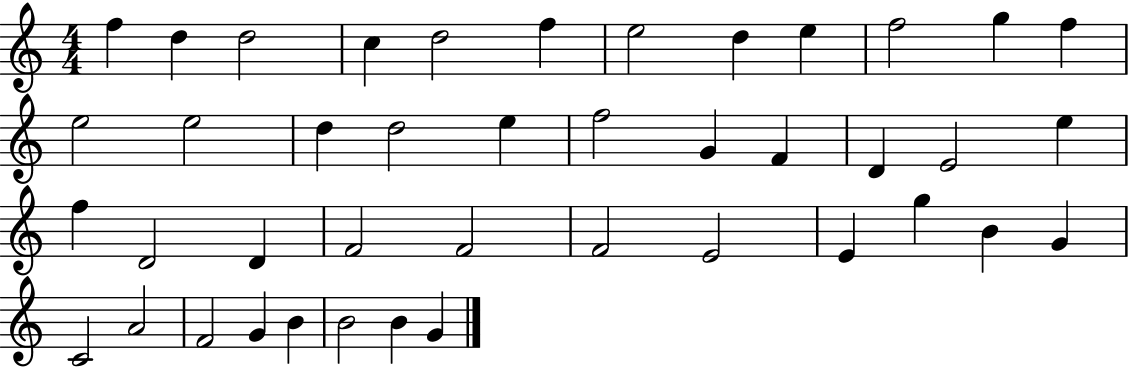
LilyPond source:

{
  \clef treble
  \numericTimeSignature
  \time 4/4
  \key c \major
  f''4 d''4 d''2 | c''4 d''2 f''4 | e''2 d''4 e''4 | f''2 g''4 f''4 | \break e''2 e''2 | d''4 d''2 e''4 | f''2 g'4 f'4 | d'4 e'2 e''4 | \break f''4 d'2 d'4 | f'2 f'2 | f'2 e'2 | e'4 g''4 b'4 g'4 | \break c'2 a'2 | f'2 g'4 b'4 | b'2 b'4 g'4 | \bar "|."
}